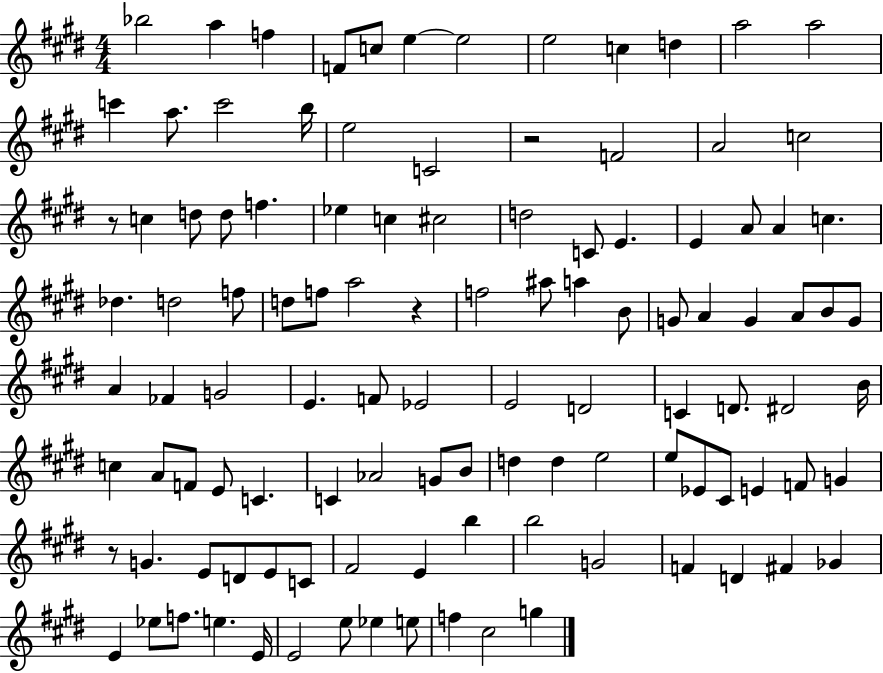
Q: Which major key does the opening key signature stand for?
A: E major